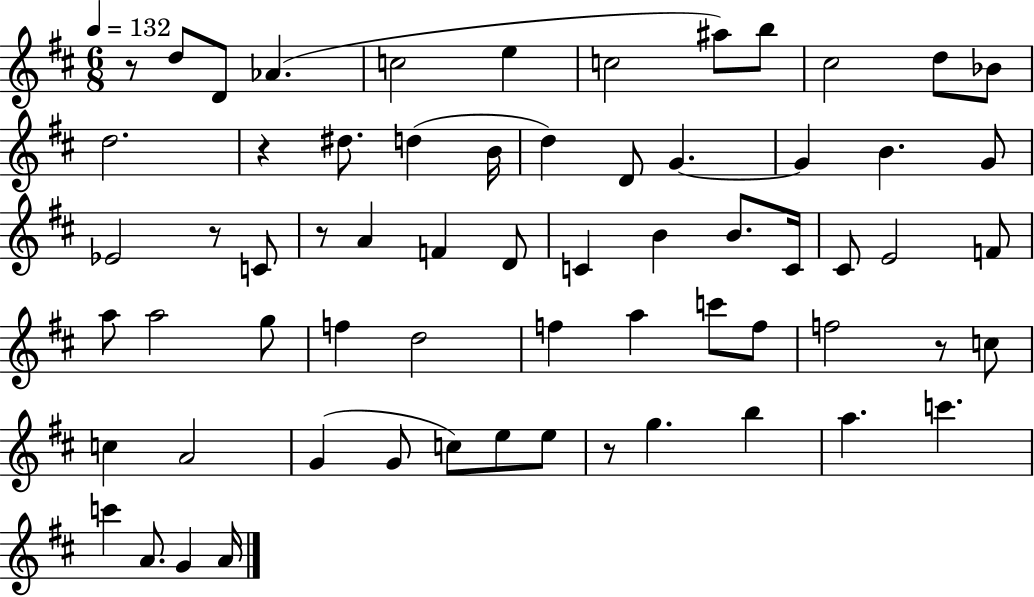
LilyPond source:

{
  \clef treble
  \numericTimeSignature
  \time 6/8
  \key d \major
  \tempo 4 = 132
  r8 d''8 d'8 aes'4.( | c''2 e''4 | c''2 ais''8) b''8 | cis''2 d''8 bes'8 | \break d''2. | r4 dis''8. d''4( b'16 | d''4) d'8 g'4.~ | g'4 b'4. g'8 | \break ees'2 r8 c'8 | r8 a'4 f'4 d'8 | c'4 b'4 b'8. c'16 | cis'8 e'2 f'8 | \break a''8 a''2 g''8 | f''4 d''2 | f''4 a''4 c'''8 f''8 | f''2 r8 c''8 | \break c''4 a'2 | g'4( g'8 c''8) e''8 e''8 | r8 g''4. b''4 | a''4. c'''4. | \break c'''4 a'8. g'4 a'16 | \bar "|."
}